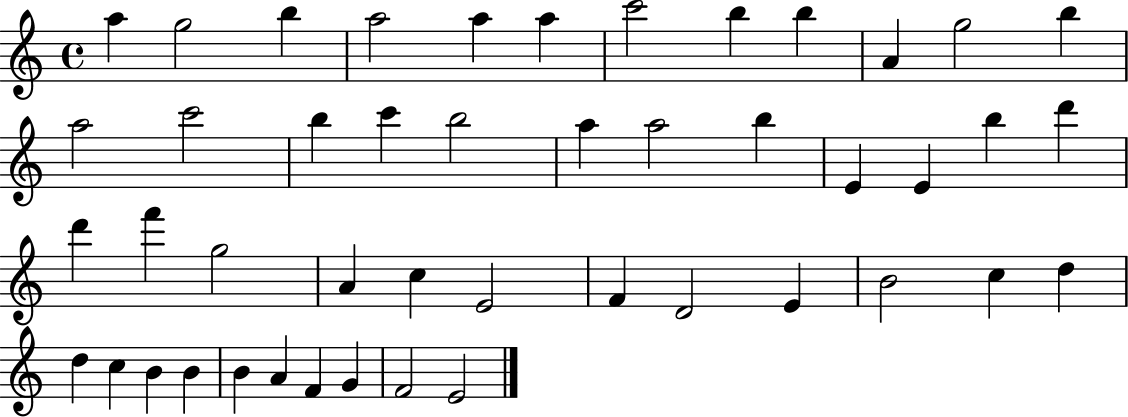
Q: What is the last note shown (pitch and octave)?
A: E4